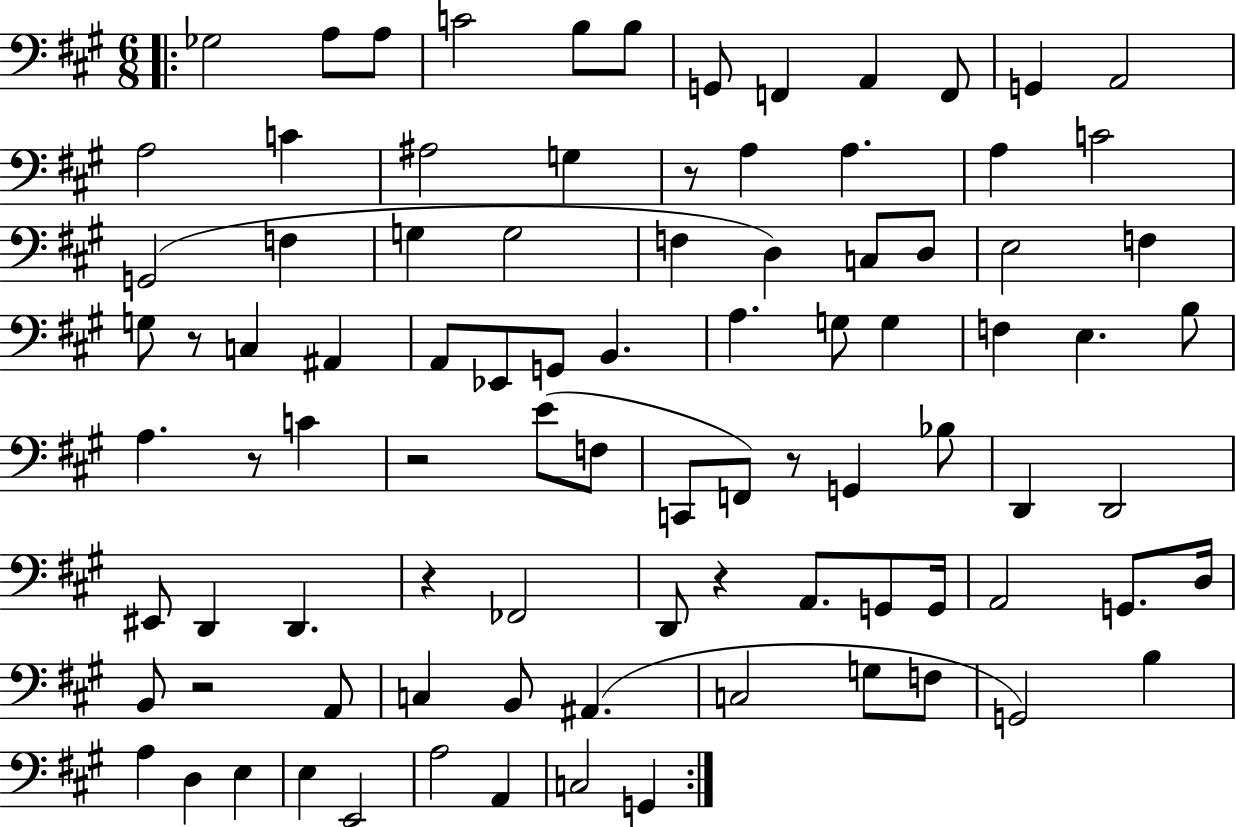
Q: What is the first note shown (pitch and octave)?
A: Gb3